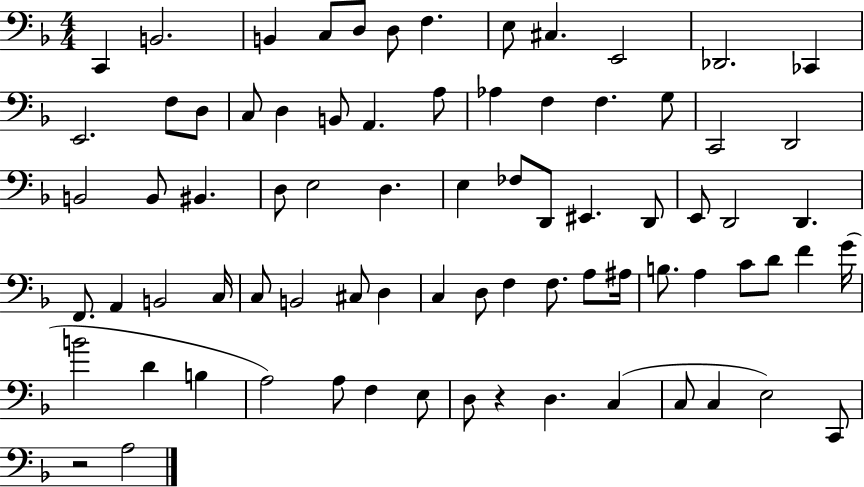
{
  \clef bass
  \numericTimeSignature
  \time 4/4
  \key f \major
  c,4 b,2. | b,4 c8 d8 d8 f4. | e8 cis4. e,2 | des,2. ces,4 | \break e,2. f8 d8 | c8 d4 b,8 a,4. a8 | aes4 f4 f4. g8 | c,2 d,2 | \break b,2 b,8 bis,4. | d8 e2 d4. | e4 fes8 d,8 eis,4. d,8 | e,8 d,2 d,4. | \break f,8. a,4 b,2 c16 | c8 b,2 cis8 d4 | c4 d8 f4 f8. a8 ais16 | b8. a4 c'8 d'8 f'4 g'16( | \break b'2 d'4 b4 | a2) a8 f4 e8 | d8 r4 d4. c4( | c8 c4 e2) c,8 | \break r2 a2 | \bar "|."
}